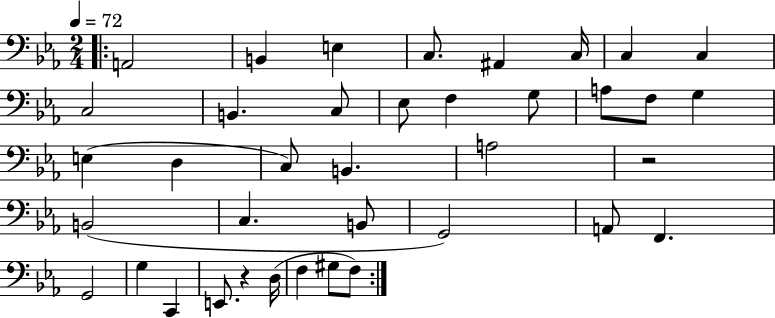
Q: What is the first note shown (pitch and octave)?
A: A2